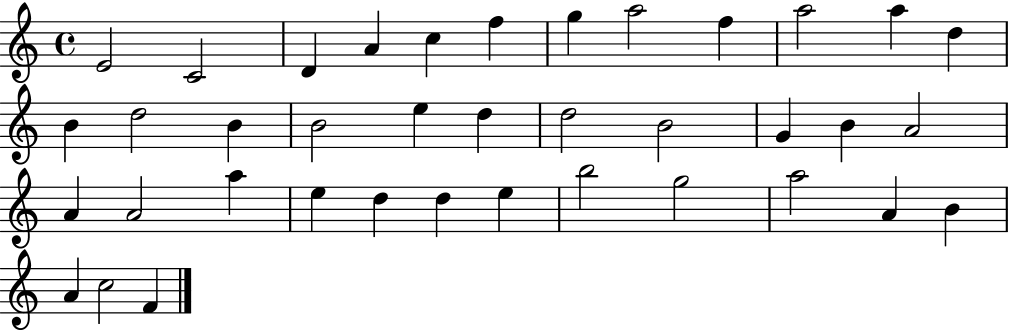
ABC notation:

X:1
T:
M:C
L:1/8
K:C
E4 C4 | D2 A2 c2 f2 | g2 a4 f2 | a4 a2 d2 |
B2 d4 B2 | B4 e2 d2 | d4 B4 | G2 B2 A4 |
A2 A4 a2 | e2 d2 d2 e2 | b4 g4 | a4 A2 B2 |
A2 c4 F2 |]